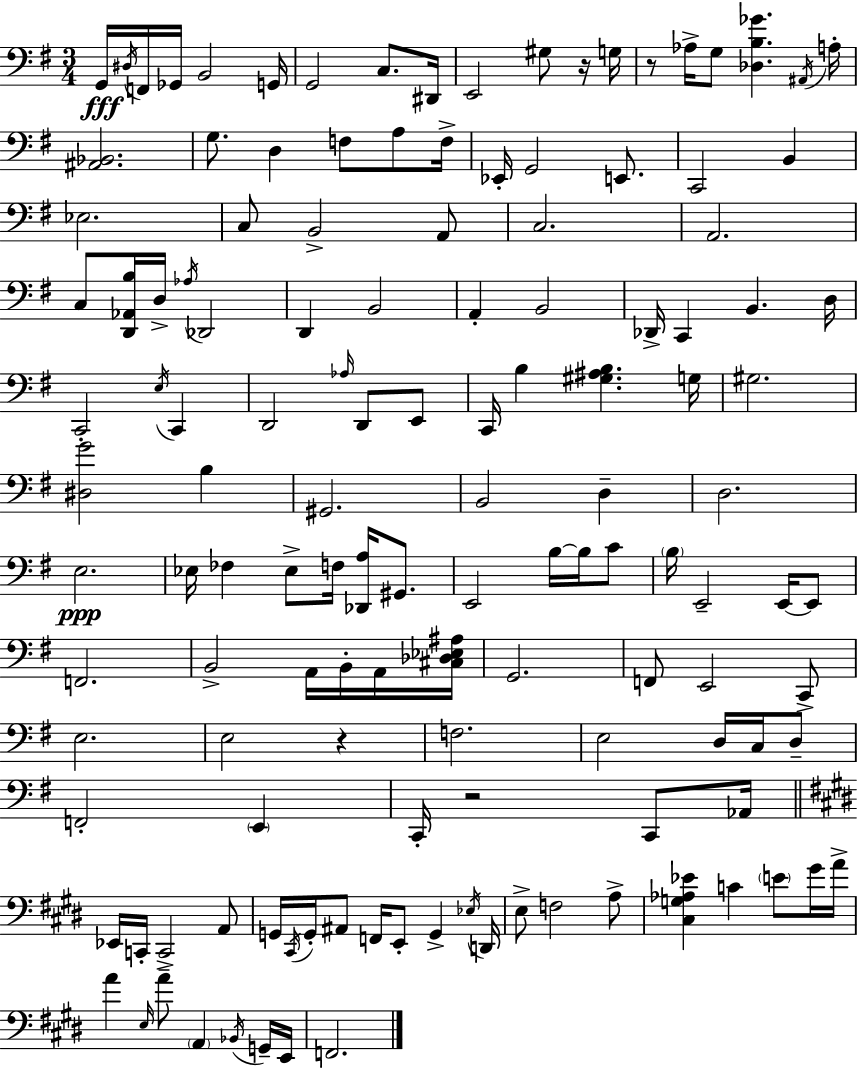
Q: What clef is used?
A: bass